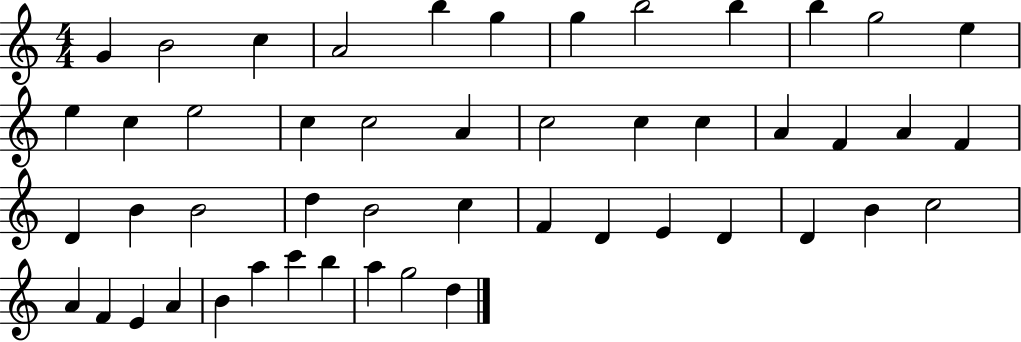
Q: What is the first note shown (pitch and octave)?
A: G4